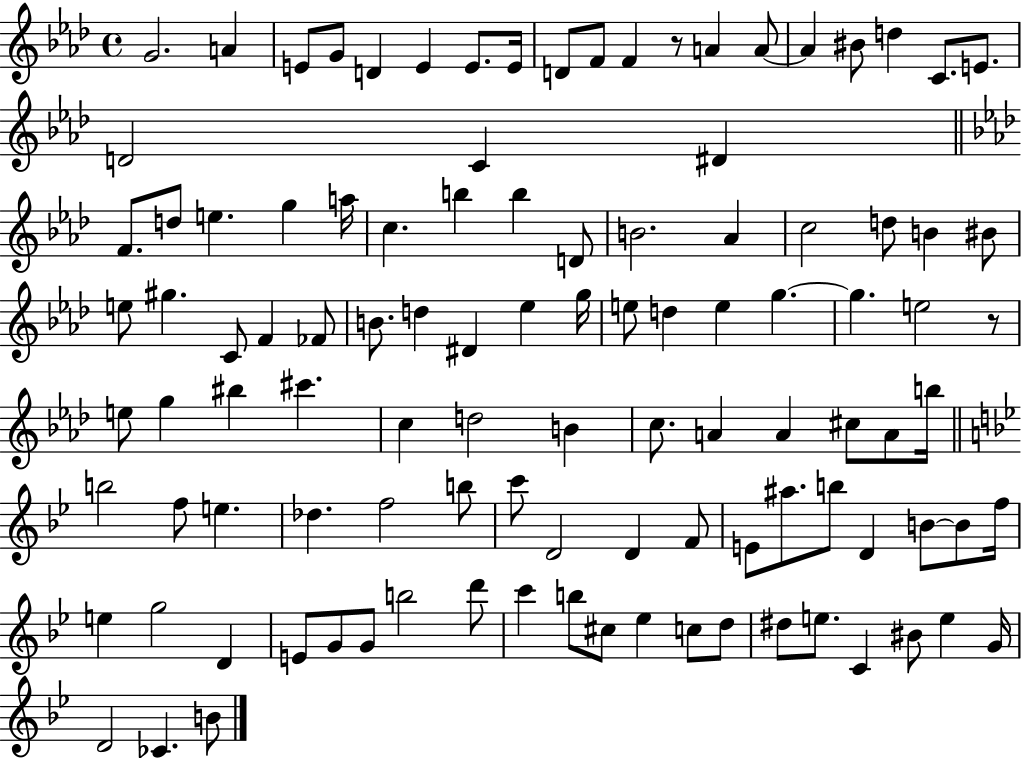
{
  \clef treble
  \time 4/4
  \defaultTimeSignature
  \key aes \major
  g'2. a'4 | e'8 g'8 d'4 e'4 e'8. e'16 | d'8 f'8 f'4 r8 a'4 a'8~ | a'4 bis'8 d''4 c'8. e'8. | \break d'2 c'4 dis'4 | \bar "||" \break \key aes \major f'8. d''8 e''4. g''4 a''16 | c''4. b''4 b''4 d'8 | b'2. aes'4 | c''2 d''8 b'4 bis'8 | \break e''8 gis''4. c'8 f'4 fes'8 | b'8. d''4 dis'4 ees''4 g''16 | e''8 d''4 e''4 g''4.~ | g''4. e''2 r8 | \break e''8 g''4 bis''4 cis'''4. | c''4 d''2 b'4 | c''8. a'4 a'4 cis''8 a'8 b''16 | \bar "||" \break \key bes \major b''2 f''8 e''4. | des''4. f''2 b''8 | c'''8 d'2 d'4 f'8 | e'8 ais''8. b''8 d'4 b'8~ b'8 f''16 | \break e''4 g''2 d'4 | e'8 g'8 g'8 b''2 d'''8 | c'''4 b''8 cis''8 ees''4 c''8 d''8 | dis''8 e''8. c'4 bis'8 e''4 g'16 | \break d'2 ces'4. b'8 | \bar "|."
}